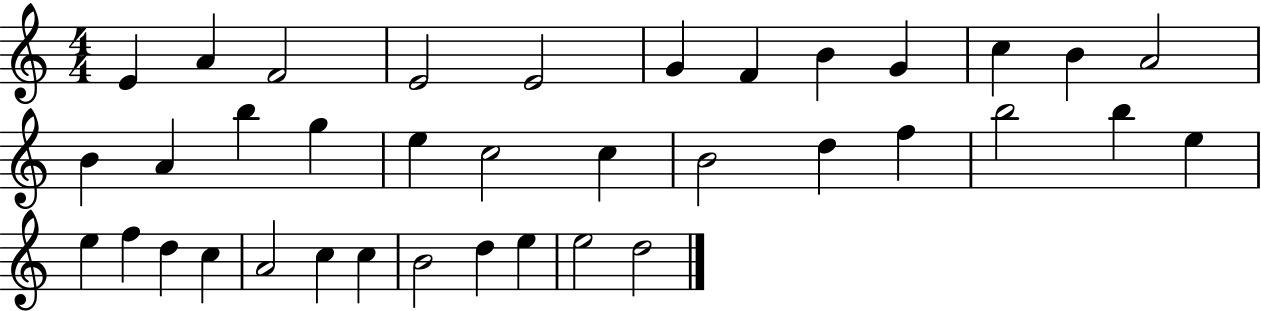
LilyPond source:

{
  \clef treble
  \numericTimeSignature
  \time 4/4
  \key c \major
  e'4 a'4 f'2 | e'2 e'2 | g'4 f'4 b'4 g'4 | c''4 b'4 a'2 | \break b'4 a'4 b''4 g''4 | e''4 c''2 c''4 | b'2 d''4 f''4 | b''2 b''4 e''4 | \break e''4 f''4 d''4 c''4 | a'2 c''4 c''4 | b'2 d''4 e''4 | e''2 d''2 | \break \bar "|."
}